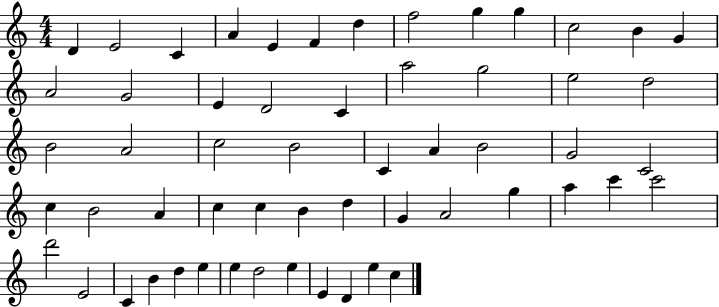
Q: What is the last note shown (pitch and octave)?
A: C5